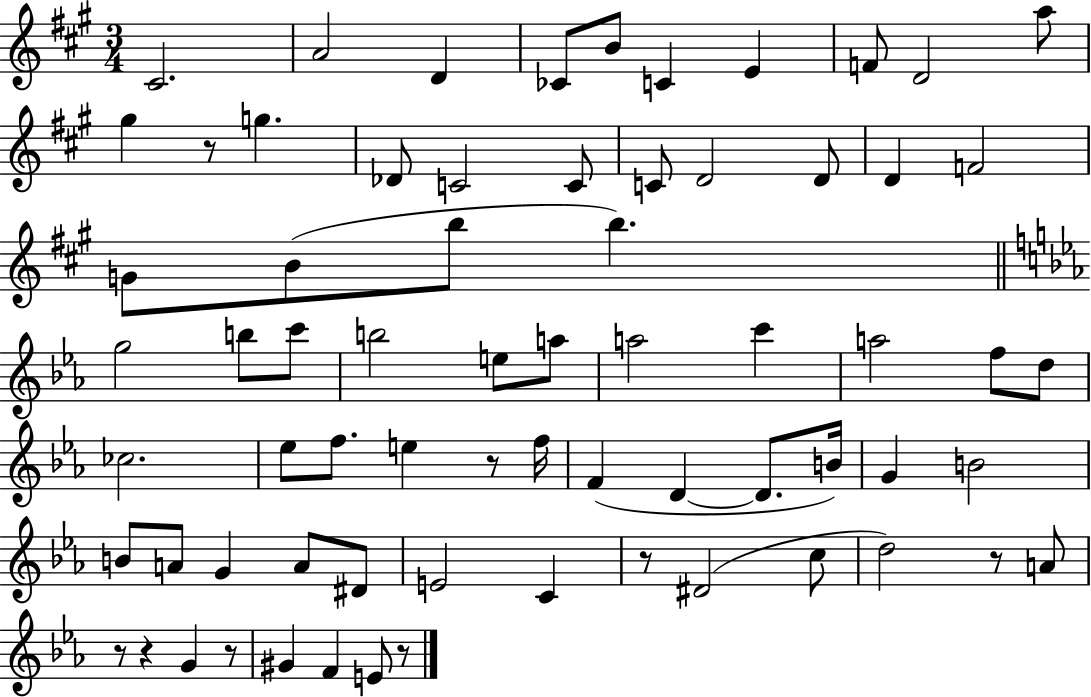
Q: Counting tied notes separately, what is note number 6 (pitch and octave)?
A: C4